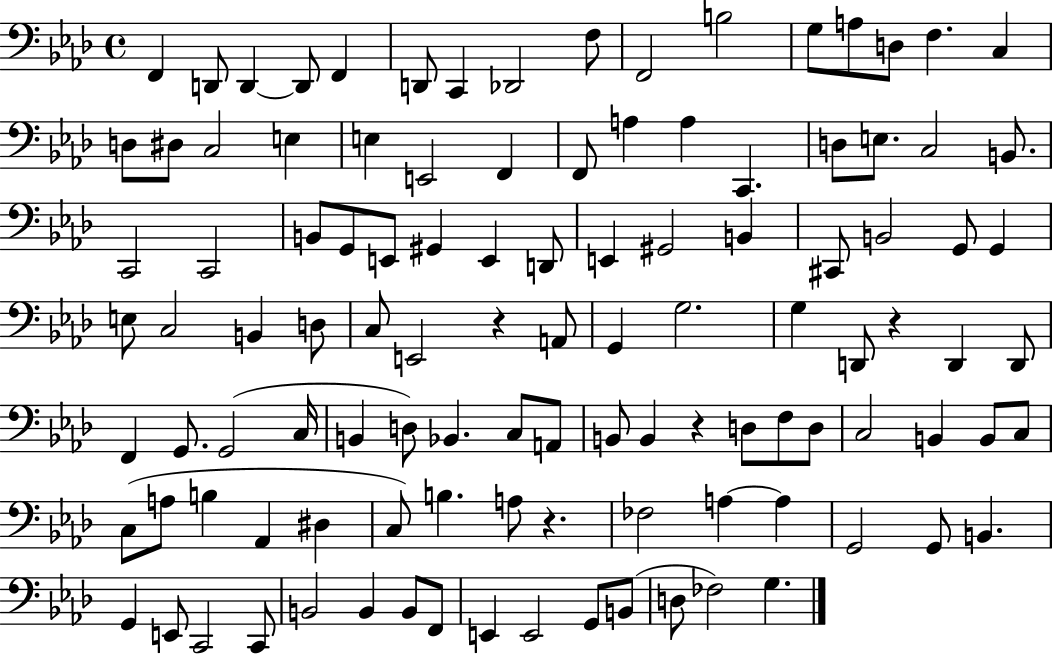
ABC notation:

X:1
T:
M:C
L:1/8
K:Ab clef=bass
F,,2 =D,, =D,,2- =D,, F,,2 | =D,, C,,2 _D,,4 F, | F,,4 =B,4 | G, =A, =D, F,3 C,2 |
=D, ^D, C,4 =E,2 | =E,2 =E,,4 F,,2 | F,, =A,2 =A,2 C,,3 | =D, =E,3/2 C,4 =B,,3/2 |
C,,4 C,,4 | =B,, G,, =E,, ^G,,2 =E,,2 =D,, | =E,,2 ^G,,4 =B,,2 | ^C,, =B,,4 G,, G,,2 |
=E, C,4 =B,,2 =D, | C, =E,,4 z2 =A,, | G,,2 G,6 | G,2 =D,, z2 =D,,2 =D,, |
F,,2 G,,3/2 (G,,4 C,/2 | =B,,2 =D,) _B,,3 C, =A,, | =B,, =B,,2 z2 =D, F, =D, | C,4 =B,,2 =B,, C, |
(C, =A, =B,2 _A,,2 ^D,2 | C,) =B,3 =A, z3 | _F,4 =A,2- =A,2 | G,,4 G,, =B,,3 |
G,,2 =E,, C,,4 C,, | =B,,4 =B,,2 =B,, F,, | =E,,2 =E,,4 G,, (=B,, | =D, _F,4) G,3 |]